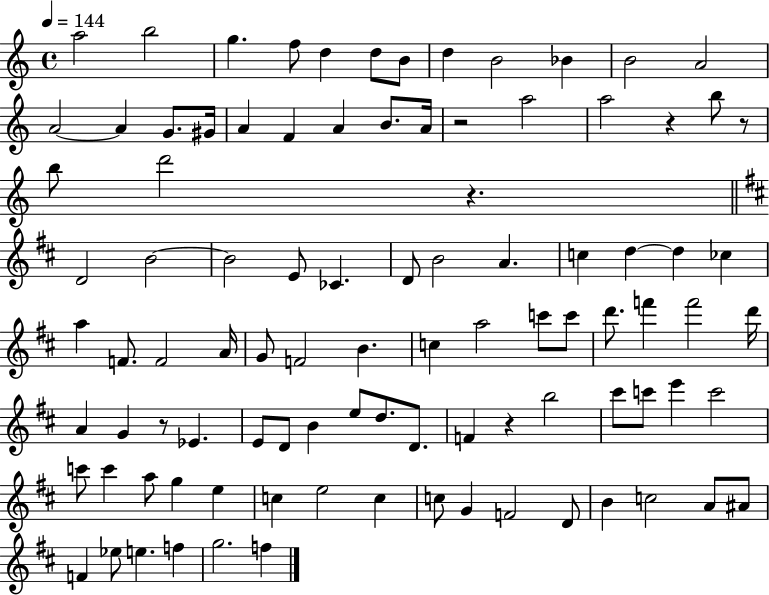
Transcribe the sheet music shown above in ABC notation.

X:1
T:
M:C
L:1/8
Q:1/4=144
K:C
a4 b4 | g3 f d2 d B | d2 B4 _B2 | B4 A4 |
A4- A2 G3/2 ^G/2 | A2 F2 A2 B3/2 A/2 | z4 a4 | a4 z2 b z |
b d'4 z3 ||
K:D
D4 B4- | B4 E _C3 | D B4 A3 | =c2 d2- d2 _c2 |
a2 =F3/2 =F4 A/2 | G =F4 B3 | =c2 a4 =c' =c' | d'3/2 =f'2 =f'4 d'/2 |
A2 G2 z _E3 | E D B2 e d3/2 D3/2 | =F2 z2 b4 | c' =c' e'2 =c'4 |
=c' =c'2 a g2 e2 | =c2 e4 =c2 | =c G2 =F4 D | B2 =c4 A ^A |
=F2 _e =e3 =f2 | g6 =f2 |]